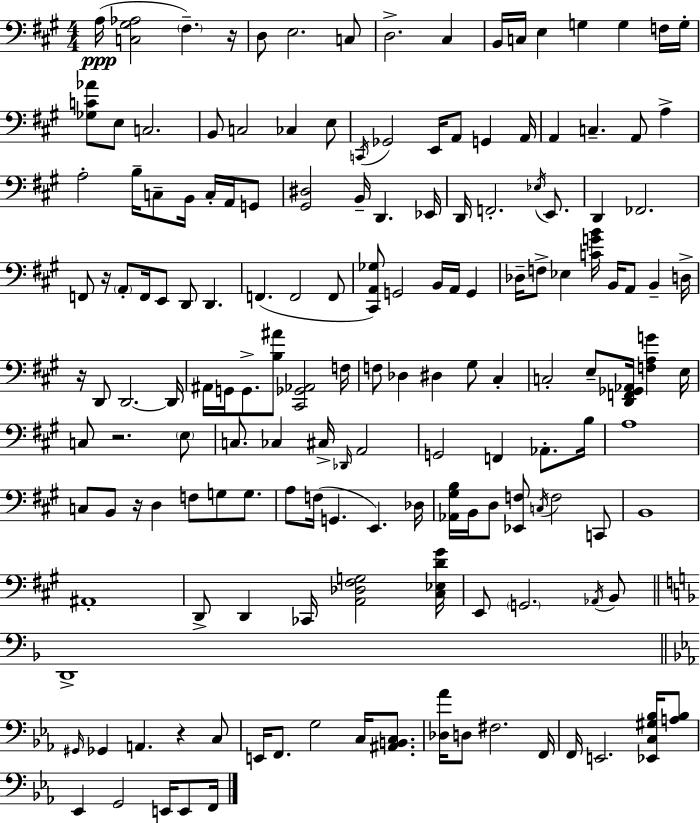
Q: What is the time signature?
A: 4/4